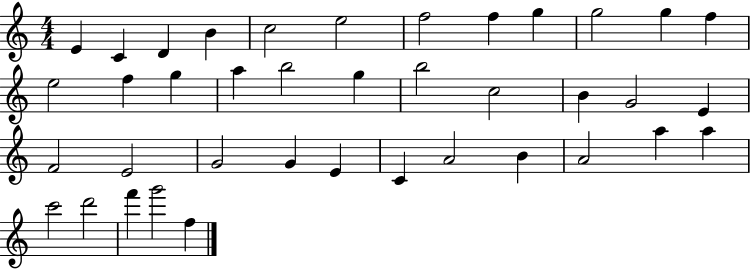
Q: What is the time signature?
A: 4/4